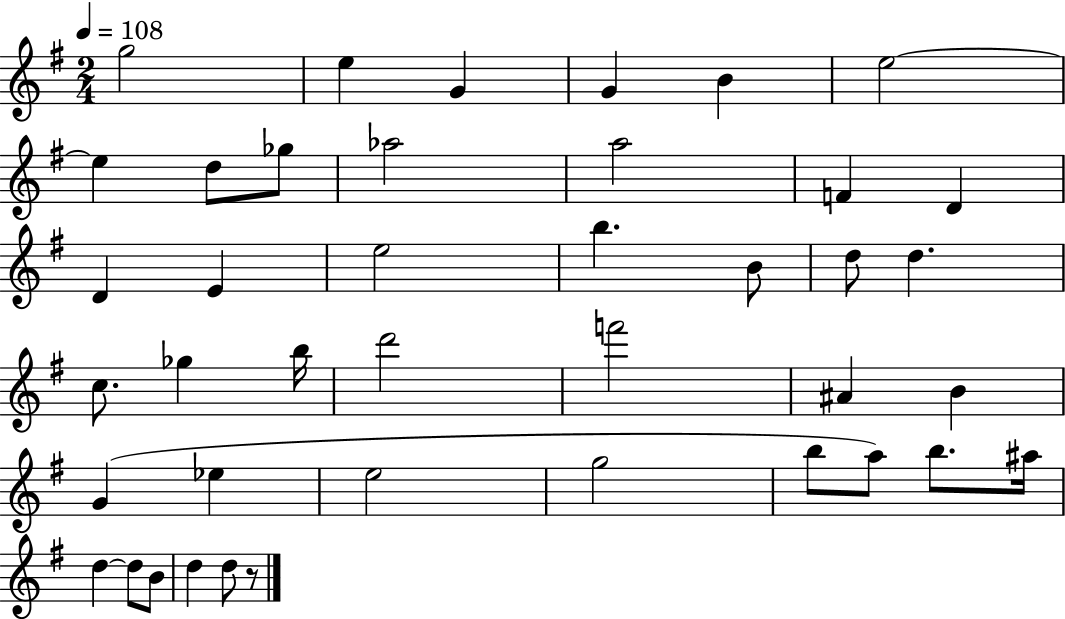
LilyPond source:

{
  \clef treble
  \numericTimeSignature
  \time 2/4
  \key g \major
  \tempo 4 = 108
  g''2 | e''4 g'4 | g'4 b'4 | e''2~ | \break e''4 d''8 ges''8 | aes''2 | a''2 | f'4 d'4 | \break d'4 e'4 | e''2 | b''4. b'8 | d''8 d''4. | \break c''8. ges''4 b''16 | d'''2 | f'''2 | ais'4 b'4 | \break g'4( ees''4 | e''2 | g''2 | b''8 a''8) b''8. ais''16 | \break d''4~ d''8 b'8 | d''4 d''8 r8 | \bar "|."
}